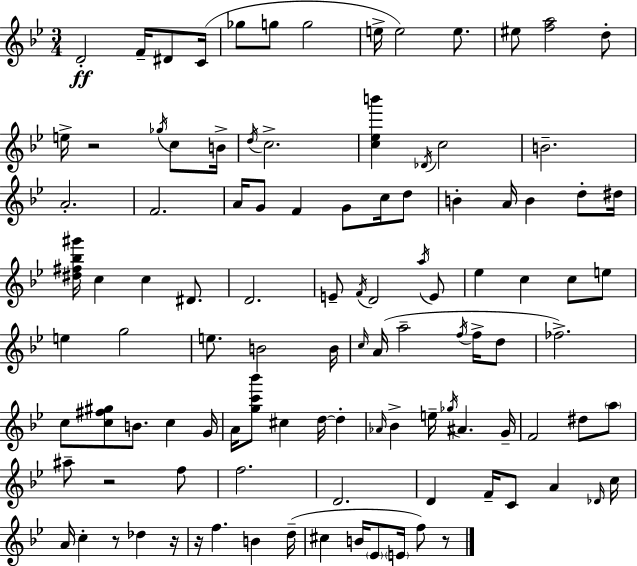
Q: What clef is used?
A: treble